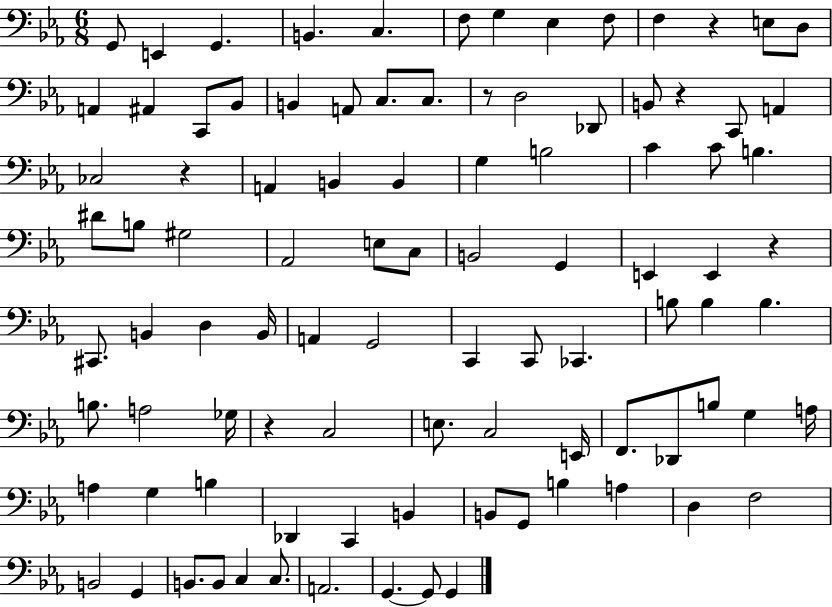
{
  \clef bass
  \numericTimeSignature
  \time 6/8
  \key ees \major
  g,8 e,4 g,4. | b,4. c4. | f8 g4 ees4 f8 | f4 r4 e8 d8 | \break a,4 ais,4 c,8 bes,8 | b,4 a,8 c8. c8. | r8 d2 des,8 | b,8 r4 c,8 a,4 | \break ces2 r4 | a,4 b,4 b,4 | g4 b2 | c'4 c'8 b4. | \break dis'8 b8 gis2 | aes,2 e8 c8 | b,2 g,4 | e,4 e,4 r4 | \break cis,8. b,4 d4 b,16 | a,4 g,2 | c,4 c,8 ces,4. | b8 b4 b4. | \break b8. a2 ges16 | r4 c2 | e8. c2 e,16 | f,8. des,8 b8 g4 a16 | \break a4 g4 b4 | des,4 c,4 b,4 | b,8 g,8 b4 a4 | d4 f2 | \break b,2 g,4 | b,8. b,8 c4 c8. | a,2. | g,4.~ g,8 g,4 | \break \bar "|."
}